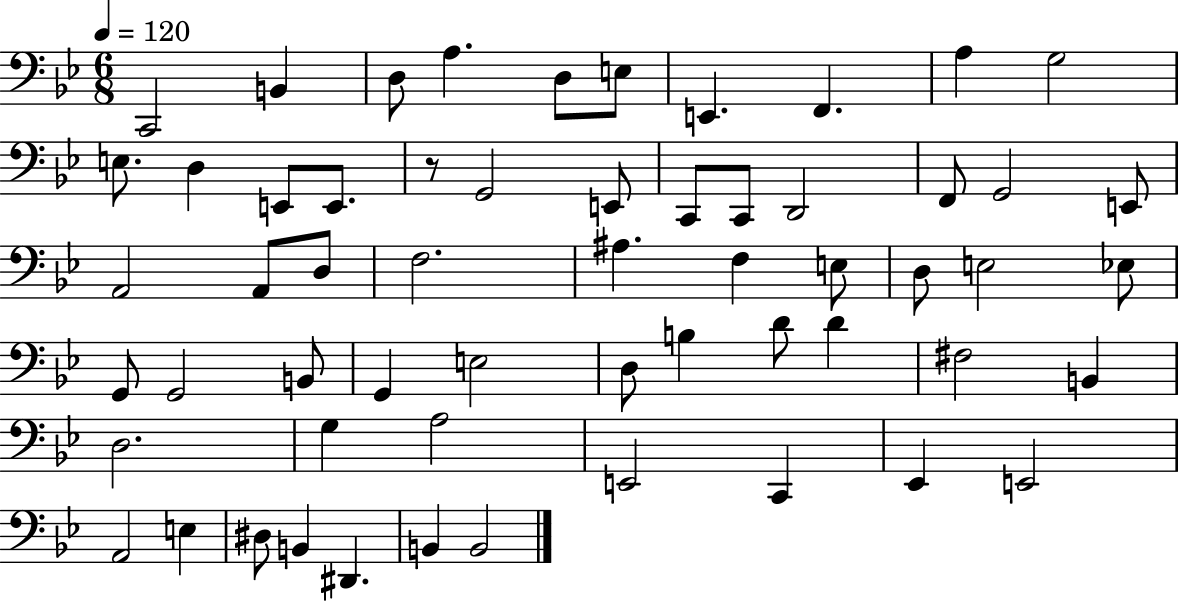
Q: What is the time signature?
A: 6/8